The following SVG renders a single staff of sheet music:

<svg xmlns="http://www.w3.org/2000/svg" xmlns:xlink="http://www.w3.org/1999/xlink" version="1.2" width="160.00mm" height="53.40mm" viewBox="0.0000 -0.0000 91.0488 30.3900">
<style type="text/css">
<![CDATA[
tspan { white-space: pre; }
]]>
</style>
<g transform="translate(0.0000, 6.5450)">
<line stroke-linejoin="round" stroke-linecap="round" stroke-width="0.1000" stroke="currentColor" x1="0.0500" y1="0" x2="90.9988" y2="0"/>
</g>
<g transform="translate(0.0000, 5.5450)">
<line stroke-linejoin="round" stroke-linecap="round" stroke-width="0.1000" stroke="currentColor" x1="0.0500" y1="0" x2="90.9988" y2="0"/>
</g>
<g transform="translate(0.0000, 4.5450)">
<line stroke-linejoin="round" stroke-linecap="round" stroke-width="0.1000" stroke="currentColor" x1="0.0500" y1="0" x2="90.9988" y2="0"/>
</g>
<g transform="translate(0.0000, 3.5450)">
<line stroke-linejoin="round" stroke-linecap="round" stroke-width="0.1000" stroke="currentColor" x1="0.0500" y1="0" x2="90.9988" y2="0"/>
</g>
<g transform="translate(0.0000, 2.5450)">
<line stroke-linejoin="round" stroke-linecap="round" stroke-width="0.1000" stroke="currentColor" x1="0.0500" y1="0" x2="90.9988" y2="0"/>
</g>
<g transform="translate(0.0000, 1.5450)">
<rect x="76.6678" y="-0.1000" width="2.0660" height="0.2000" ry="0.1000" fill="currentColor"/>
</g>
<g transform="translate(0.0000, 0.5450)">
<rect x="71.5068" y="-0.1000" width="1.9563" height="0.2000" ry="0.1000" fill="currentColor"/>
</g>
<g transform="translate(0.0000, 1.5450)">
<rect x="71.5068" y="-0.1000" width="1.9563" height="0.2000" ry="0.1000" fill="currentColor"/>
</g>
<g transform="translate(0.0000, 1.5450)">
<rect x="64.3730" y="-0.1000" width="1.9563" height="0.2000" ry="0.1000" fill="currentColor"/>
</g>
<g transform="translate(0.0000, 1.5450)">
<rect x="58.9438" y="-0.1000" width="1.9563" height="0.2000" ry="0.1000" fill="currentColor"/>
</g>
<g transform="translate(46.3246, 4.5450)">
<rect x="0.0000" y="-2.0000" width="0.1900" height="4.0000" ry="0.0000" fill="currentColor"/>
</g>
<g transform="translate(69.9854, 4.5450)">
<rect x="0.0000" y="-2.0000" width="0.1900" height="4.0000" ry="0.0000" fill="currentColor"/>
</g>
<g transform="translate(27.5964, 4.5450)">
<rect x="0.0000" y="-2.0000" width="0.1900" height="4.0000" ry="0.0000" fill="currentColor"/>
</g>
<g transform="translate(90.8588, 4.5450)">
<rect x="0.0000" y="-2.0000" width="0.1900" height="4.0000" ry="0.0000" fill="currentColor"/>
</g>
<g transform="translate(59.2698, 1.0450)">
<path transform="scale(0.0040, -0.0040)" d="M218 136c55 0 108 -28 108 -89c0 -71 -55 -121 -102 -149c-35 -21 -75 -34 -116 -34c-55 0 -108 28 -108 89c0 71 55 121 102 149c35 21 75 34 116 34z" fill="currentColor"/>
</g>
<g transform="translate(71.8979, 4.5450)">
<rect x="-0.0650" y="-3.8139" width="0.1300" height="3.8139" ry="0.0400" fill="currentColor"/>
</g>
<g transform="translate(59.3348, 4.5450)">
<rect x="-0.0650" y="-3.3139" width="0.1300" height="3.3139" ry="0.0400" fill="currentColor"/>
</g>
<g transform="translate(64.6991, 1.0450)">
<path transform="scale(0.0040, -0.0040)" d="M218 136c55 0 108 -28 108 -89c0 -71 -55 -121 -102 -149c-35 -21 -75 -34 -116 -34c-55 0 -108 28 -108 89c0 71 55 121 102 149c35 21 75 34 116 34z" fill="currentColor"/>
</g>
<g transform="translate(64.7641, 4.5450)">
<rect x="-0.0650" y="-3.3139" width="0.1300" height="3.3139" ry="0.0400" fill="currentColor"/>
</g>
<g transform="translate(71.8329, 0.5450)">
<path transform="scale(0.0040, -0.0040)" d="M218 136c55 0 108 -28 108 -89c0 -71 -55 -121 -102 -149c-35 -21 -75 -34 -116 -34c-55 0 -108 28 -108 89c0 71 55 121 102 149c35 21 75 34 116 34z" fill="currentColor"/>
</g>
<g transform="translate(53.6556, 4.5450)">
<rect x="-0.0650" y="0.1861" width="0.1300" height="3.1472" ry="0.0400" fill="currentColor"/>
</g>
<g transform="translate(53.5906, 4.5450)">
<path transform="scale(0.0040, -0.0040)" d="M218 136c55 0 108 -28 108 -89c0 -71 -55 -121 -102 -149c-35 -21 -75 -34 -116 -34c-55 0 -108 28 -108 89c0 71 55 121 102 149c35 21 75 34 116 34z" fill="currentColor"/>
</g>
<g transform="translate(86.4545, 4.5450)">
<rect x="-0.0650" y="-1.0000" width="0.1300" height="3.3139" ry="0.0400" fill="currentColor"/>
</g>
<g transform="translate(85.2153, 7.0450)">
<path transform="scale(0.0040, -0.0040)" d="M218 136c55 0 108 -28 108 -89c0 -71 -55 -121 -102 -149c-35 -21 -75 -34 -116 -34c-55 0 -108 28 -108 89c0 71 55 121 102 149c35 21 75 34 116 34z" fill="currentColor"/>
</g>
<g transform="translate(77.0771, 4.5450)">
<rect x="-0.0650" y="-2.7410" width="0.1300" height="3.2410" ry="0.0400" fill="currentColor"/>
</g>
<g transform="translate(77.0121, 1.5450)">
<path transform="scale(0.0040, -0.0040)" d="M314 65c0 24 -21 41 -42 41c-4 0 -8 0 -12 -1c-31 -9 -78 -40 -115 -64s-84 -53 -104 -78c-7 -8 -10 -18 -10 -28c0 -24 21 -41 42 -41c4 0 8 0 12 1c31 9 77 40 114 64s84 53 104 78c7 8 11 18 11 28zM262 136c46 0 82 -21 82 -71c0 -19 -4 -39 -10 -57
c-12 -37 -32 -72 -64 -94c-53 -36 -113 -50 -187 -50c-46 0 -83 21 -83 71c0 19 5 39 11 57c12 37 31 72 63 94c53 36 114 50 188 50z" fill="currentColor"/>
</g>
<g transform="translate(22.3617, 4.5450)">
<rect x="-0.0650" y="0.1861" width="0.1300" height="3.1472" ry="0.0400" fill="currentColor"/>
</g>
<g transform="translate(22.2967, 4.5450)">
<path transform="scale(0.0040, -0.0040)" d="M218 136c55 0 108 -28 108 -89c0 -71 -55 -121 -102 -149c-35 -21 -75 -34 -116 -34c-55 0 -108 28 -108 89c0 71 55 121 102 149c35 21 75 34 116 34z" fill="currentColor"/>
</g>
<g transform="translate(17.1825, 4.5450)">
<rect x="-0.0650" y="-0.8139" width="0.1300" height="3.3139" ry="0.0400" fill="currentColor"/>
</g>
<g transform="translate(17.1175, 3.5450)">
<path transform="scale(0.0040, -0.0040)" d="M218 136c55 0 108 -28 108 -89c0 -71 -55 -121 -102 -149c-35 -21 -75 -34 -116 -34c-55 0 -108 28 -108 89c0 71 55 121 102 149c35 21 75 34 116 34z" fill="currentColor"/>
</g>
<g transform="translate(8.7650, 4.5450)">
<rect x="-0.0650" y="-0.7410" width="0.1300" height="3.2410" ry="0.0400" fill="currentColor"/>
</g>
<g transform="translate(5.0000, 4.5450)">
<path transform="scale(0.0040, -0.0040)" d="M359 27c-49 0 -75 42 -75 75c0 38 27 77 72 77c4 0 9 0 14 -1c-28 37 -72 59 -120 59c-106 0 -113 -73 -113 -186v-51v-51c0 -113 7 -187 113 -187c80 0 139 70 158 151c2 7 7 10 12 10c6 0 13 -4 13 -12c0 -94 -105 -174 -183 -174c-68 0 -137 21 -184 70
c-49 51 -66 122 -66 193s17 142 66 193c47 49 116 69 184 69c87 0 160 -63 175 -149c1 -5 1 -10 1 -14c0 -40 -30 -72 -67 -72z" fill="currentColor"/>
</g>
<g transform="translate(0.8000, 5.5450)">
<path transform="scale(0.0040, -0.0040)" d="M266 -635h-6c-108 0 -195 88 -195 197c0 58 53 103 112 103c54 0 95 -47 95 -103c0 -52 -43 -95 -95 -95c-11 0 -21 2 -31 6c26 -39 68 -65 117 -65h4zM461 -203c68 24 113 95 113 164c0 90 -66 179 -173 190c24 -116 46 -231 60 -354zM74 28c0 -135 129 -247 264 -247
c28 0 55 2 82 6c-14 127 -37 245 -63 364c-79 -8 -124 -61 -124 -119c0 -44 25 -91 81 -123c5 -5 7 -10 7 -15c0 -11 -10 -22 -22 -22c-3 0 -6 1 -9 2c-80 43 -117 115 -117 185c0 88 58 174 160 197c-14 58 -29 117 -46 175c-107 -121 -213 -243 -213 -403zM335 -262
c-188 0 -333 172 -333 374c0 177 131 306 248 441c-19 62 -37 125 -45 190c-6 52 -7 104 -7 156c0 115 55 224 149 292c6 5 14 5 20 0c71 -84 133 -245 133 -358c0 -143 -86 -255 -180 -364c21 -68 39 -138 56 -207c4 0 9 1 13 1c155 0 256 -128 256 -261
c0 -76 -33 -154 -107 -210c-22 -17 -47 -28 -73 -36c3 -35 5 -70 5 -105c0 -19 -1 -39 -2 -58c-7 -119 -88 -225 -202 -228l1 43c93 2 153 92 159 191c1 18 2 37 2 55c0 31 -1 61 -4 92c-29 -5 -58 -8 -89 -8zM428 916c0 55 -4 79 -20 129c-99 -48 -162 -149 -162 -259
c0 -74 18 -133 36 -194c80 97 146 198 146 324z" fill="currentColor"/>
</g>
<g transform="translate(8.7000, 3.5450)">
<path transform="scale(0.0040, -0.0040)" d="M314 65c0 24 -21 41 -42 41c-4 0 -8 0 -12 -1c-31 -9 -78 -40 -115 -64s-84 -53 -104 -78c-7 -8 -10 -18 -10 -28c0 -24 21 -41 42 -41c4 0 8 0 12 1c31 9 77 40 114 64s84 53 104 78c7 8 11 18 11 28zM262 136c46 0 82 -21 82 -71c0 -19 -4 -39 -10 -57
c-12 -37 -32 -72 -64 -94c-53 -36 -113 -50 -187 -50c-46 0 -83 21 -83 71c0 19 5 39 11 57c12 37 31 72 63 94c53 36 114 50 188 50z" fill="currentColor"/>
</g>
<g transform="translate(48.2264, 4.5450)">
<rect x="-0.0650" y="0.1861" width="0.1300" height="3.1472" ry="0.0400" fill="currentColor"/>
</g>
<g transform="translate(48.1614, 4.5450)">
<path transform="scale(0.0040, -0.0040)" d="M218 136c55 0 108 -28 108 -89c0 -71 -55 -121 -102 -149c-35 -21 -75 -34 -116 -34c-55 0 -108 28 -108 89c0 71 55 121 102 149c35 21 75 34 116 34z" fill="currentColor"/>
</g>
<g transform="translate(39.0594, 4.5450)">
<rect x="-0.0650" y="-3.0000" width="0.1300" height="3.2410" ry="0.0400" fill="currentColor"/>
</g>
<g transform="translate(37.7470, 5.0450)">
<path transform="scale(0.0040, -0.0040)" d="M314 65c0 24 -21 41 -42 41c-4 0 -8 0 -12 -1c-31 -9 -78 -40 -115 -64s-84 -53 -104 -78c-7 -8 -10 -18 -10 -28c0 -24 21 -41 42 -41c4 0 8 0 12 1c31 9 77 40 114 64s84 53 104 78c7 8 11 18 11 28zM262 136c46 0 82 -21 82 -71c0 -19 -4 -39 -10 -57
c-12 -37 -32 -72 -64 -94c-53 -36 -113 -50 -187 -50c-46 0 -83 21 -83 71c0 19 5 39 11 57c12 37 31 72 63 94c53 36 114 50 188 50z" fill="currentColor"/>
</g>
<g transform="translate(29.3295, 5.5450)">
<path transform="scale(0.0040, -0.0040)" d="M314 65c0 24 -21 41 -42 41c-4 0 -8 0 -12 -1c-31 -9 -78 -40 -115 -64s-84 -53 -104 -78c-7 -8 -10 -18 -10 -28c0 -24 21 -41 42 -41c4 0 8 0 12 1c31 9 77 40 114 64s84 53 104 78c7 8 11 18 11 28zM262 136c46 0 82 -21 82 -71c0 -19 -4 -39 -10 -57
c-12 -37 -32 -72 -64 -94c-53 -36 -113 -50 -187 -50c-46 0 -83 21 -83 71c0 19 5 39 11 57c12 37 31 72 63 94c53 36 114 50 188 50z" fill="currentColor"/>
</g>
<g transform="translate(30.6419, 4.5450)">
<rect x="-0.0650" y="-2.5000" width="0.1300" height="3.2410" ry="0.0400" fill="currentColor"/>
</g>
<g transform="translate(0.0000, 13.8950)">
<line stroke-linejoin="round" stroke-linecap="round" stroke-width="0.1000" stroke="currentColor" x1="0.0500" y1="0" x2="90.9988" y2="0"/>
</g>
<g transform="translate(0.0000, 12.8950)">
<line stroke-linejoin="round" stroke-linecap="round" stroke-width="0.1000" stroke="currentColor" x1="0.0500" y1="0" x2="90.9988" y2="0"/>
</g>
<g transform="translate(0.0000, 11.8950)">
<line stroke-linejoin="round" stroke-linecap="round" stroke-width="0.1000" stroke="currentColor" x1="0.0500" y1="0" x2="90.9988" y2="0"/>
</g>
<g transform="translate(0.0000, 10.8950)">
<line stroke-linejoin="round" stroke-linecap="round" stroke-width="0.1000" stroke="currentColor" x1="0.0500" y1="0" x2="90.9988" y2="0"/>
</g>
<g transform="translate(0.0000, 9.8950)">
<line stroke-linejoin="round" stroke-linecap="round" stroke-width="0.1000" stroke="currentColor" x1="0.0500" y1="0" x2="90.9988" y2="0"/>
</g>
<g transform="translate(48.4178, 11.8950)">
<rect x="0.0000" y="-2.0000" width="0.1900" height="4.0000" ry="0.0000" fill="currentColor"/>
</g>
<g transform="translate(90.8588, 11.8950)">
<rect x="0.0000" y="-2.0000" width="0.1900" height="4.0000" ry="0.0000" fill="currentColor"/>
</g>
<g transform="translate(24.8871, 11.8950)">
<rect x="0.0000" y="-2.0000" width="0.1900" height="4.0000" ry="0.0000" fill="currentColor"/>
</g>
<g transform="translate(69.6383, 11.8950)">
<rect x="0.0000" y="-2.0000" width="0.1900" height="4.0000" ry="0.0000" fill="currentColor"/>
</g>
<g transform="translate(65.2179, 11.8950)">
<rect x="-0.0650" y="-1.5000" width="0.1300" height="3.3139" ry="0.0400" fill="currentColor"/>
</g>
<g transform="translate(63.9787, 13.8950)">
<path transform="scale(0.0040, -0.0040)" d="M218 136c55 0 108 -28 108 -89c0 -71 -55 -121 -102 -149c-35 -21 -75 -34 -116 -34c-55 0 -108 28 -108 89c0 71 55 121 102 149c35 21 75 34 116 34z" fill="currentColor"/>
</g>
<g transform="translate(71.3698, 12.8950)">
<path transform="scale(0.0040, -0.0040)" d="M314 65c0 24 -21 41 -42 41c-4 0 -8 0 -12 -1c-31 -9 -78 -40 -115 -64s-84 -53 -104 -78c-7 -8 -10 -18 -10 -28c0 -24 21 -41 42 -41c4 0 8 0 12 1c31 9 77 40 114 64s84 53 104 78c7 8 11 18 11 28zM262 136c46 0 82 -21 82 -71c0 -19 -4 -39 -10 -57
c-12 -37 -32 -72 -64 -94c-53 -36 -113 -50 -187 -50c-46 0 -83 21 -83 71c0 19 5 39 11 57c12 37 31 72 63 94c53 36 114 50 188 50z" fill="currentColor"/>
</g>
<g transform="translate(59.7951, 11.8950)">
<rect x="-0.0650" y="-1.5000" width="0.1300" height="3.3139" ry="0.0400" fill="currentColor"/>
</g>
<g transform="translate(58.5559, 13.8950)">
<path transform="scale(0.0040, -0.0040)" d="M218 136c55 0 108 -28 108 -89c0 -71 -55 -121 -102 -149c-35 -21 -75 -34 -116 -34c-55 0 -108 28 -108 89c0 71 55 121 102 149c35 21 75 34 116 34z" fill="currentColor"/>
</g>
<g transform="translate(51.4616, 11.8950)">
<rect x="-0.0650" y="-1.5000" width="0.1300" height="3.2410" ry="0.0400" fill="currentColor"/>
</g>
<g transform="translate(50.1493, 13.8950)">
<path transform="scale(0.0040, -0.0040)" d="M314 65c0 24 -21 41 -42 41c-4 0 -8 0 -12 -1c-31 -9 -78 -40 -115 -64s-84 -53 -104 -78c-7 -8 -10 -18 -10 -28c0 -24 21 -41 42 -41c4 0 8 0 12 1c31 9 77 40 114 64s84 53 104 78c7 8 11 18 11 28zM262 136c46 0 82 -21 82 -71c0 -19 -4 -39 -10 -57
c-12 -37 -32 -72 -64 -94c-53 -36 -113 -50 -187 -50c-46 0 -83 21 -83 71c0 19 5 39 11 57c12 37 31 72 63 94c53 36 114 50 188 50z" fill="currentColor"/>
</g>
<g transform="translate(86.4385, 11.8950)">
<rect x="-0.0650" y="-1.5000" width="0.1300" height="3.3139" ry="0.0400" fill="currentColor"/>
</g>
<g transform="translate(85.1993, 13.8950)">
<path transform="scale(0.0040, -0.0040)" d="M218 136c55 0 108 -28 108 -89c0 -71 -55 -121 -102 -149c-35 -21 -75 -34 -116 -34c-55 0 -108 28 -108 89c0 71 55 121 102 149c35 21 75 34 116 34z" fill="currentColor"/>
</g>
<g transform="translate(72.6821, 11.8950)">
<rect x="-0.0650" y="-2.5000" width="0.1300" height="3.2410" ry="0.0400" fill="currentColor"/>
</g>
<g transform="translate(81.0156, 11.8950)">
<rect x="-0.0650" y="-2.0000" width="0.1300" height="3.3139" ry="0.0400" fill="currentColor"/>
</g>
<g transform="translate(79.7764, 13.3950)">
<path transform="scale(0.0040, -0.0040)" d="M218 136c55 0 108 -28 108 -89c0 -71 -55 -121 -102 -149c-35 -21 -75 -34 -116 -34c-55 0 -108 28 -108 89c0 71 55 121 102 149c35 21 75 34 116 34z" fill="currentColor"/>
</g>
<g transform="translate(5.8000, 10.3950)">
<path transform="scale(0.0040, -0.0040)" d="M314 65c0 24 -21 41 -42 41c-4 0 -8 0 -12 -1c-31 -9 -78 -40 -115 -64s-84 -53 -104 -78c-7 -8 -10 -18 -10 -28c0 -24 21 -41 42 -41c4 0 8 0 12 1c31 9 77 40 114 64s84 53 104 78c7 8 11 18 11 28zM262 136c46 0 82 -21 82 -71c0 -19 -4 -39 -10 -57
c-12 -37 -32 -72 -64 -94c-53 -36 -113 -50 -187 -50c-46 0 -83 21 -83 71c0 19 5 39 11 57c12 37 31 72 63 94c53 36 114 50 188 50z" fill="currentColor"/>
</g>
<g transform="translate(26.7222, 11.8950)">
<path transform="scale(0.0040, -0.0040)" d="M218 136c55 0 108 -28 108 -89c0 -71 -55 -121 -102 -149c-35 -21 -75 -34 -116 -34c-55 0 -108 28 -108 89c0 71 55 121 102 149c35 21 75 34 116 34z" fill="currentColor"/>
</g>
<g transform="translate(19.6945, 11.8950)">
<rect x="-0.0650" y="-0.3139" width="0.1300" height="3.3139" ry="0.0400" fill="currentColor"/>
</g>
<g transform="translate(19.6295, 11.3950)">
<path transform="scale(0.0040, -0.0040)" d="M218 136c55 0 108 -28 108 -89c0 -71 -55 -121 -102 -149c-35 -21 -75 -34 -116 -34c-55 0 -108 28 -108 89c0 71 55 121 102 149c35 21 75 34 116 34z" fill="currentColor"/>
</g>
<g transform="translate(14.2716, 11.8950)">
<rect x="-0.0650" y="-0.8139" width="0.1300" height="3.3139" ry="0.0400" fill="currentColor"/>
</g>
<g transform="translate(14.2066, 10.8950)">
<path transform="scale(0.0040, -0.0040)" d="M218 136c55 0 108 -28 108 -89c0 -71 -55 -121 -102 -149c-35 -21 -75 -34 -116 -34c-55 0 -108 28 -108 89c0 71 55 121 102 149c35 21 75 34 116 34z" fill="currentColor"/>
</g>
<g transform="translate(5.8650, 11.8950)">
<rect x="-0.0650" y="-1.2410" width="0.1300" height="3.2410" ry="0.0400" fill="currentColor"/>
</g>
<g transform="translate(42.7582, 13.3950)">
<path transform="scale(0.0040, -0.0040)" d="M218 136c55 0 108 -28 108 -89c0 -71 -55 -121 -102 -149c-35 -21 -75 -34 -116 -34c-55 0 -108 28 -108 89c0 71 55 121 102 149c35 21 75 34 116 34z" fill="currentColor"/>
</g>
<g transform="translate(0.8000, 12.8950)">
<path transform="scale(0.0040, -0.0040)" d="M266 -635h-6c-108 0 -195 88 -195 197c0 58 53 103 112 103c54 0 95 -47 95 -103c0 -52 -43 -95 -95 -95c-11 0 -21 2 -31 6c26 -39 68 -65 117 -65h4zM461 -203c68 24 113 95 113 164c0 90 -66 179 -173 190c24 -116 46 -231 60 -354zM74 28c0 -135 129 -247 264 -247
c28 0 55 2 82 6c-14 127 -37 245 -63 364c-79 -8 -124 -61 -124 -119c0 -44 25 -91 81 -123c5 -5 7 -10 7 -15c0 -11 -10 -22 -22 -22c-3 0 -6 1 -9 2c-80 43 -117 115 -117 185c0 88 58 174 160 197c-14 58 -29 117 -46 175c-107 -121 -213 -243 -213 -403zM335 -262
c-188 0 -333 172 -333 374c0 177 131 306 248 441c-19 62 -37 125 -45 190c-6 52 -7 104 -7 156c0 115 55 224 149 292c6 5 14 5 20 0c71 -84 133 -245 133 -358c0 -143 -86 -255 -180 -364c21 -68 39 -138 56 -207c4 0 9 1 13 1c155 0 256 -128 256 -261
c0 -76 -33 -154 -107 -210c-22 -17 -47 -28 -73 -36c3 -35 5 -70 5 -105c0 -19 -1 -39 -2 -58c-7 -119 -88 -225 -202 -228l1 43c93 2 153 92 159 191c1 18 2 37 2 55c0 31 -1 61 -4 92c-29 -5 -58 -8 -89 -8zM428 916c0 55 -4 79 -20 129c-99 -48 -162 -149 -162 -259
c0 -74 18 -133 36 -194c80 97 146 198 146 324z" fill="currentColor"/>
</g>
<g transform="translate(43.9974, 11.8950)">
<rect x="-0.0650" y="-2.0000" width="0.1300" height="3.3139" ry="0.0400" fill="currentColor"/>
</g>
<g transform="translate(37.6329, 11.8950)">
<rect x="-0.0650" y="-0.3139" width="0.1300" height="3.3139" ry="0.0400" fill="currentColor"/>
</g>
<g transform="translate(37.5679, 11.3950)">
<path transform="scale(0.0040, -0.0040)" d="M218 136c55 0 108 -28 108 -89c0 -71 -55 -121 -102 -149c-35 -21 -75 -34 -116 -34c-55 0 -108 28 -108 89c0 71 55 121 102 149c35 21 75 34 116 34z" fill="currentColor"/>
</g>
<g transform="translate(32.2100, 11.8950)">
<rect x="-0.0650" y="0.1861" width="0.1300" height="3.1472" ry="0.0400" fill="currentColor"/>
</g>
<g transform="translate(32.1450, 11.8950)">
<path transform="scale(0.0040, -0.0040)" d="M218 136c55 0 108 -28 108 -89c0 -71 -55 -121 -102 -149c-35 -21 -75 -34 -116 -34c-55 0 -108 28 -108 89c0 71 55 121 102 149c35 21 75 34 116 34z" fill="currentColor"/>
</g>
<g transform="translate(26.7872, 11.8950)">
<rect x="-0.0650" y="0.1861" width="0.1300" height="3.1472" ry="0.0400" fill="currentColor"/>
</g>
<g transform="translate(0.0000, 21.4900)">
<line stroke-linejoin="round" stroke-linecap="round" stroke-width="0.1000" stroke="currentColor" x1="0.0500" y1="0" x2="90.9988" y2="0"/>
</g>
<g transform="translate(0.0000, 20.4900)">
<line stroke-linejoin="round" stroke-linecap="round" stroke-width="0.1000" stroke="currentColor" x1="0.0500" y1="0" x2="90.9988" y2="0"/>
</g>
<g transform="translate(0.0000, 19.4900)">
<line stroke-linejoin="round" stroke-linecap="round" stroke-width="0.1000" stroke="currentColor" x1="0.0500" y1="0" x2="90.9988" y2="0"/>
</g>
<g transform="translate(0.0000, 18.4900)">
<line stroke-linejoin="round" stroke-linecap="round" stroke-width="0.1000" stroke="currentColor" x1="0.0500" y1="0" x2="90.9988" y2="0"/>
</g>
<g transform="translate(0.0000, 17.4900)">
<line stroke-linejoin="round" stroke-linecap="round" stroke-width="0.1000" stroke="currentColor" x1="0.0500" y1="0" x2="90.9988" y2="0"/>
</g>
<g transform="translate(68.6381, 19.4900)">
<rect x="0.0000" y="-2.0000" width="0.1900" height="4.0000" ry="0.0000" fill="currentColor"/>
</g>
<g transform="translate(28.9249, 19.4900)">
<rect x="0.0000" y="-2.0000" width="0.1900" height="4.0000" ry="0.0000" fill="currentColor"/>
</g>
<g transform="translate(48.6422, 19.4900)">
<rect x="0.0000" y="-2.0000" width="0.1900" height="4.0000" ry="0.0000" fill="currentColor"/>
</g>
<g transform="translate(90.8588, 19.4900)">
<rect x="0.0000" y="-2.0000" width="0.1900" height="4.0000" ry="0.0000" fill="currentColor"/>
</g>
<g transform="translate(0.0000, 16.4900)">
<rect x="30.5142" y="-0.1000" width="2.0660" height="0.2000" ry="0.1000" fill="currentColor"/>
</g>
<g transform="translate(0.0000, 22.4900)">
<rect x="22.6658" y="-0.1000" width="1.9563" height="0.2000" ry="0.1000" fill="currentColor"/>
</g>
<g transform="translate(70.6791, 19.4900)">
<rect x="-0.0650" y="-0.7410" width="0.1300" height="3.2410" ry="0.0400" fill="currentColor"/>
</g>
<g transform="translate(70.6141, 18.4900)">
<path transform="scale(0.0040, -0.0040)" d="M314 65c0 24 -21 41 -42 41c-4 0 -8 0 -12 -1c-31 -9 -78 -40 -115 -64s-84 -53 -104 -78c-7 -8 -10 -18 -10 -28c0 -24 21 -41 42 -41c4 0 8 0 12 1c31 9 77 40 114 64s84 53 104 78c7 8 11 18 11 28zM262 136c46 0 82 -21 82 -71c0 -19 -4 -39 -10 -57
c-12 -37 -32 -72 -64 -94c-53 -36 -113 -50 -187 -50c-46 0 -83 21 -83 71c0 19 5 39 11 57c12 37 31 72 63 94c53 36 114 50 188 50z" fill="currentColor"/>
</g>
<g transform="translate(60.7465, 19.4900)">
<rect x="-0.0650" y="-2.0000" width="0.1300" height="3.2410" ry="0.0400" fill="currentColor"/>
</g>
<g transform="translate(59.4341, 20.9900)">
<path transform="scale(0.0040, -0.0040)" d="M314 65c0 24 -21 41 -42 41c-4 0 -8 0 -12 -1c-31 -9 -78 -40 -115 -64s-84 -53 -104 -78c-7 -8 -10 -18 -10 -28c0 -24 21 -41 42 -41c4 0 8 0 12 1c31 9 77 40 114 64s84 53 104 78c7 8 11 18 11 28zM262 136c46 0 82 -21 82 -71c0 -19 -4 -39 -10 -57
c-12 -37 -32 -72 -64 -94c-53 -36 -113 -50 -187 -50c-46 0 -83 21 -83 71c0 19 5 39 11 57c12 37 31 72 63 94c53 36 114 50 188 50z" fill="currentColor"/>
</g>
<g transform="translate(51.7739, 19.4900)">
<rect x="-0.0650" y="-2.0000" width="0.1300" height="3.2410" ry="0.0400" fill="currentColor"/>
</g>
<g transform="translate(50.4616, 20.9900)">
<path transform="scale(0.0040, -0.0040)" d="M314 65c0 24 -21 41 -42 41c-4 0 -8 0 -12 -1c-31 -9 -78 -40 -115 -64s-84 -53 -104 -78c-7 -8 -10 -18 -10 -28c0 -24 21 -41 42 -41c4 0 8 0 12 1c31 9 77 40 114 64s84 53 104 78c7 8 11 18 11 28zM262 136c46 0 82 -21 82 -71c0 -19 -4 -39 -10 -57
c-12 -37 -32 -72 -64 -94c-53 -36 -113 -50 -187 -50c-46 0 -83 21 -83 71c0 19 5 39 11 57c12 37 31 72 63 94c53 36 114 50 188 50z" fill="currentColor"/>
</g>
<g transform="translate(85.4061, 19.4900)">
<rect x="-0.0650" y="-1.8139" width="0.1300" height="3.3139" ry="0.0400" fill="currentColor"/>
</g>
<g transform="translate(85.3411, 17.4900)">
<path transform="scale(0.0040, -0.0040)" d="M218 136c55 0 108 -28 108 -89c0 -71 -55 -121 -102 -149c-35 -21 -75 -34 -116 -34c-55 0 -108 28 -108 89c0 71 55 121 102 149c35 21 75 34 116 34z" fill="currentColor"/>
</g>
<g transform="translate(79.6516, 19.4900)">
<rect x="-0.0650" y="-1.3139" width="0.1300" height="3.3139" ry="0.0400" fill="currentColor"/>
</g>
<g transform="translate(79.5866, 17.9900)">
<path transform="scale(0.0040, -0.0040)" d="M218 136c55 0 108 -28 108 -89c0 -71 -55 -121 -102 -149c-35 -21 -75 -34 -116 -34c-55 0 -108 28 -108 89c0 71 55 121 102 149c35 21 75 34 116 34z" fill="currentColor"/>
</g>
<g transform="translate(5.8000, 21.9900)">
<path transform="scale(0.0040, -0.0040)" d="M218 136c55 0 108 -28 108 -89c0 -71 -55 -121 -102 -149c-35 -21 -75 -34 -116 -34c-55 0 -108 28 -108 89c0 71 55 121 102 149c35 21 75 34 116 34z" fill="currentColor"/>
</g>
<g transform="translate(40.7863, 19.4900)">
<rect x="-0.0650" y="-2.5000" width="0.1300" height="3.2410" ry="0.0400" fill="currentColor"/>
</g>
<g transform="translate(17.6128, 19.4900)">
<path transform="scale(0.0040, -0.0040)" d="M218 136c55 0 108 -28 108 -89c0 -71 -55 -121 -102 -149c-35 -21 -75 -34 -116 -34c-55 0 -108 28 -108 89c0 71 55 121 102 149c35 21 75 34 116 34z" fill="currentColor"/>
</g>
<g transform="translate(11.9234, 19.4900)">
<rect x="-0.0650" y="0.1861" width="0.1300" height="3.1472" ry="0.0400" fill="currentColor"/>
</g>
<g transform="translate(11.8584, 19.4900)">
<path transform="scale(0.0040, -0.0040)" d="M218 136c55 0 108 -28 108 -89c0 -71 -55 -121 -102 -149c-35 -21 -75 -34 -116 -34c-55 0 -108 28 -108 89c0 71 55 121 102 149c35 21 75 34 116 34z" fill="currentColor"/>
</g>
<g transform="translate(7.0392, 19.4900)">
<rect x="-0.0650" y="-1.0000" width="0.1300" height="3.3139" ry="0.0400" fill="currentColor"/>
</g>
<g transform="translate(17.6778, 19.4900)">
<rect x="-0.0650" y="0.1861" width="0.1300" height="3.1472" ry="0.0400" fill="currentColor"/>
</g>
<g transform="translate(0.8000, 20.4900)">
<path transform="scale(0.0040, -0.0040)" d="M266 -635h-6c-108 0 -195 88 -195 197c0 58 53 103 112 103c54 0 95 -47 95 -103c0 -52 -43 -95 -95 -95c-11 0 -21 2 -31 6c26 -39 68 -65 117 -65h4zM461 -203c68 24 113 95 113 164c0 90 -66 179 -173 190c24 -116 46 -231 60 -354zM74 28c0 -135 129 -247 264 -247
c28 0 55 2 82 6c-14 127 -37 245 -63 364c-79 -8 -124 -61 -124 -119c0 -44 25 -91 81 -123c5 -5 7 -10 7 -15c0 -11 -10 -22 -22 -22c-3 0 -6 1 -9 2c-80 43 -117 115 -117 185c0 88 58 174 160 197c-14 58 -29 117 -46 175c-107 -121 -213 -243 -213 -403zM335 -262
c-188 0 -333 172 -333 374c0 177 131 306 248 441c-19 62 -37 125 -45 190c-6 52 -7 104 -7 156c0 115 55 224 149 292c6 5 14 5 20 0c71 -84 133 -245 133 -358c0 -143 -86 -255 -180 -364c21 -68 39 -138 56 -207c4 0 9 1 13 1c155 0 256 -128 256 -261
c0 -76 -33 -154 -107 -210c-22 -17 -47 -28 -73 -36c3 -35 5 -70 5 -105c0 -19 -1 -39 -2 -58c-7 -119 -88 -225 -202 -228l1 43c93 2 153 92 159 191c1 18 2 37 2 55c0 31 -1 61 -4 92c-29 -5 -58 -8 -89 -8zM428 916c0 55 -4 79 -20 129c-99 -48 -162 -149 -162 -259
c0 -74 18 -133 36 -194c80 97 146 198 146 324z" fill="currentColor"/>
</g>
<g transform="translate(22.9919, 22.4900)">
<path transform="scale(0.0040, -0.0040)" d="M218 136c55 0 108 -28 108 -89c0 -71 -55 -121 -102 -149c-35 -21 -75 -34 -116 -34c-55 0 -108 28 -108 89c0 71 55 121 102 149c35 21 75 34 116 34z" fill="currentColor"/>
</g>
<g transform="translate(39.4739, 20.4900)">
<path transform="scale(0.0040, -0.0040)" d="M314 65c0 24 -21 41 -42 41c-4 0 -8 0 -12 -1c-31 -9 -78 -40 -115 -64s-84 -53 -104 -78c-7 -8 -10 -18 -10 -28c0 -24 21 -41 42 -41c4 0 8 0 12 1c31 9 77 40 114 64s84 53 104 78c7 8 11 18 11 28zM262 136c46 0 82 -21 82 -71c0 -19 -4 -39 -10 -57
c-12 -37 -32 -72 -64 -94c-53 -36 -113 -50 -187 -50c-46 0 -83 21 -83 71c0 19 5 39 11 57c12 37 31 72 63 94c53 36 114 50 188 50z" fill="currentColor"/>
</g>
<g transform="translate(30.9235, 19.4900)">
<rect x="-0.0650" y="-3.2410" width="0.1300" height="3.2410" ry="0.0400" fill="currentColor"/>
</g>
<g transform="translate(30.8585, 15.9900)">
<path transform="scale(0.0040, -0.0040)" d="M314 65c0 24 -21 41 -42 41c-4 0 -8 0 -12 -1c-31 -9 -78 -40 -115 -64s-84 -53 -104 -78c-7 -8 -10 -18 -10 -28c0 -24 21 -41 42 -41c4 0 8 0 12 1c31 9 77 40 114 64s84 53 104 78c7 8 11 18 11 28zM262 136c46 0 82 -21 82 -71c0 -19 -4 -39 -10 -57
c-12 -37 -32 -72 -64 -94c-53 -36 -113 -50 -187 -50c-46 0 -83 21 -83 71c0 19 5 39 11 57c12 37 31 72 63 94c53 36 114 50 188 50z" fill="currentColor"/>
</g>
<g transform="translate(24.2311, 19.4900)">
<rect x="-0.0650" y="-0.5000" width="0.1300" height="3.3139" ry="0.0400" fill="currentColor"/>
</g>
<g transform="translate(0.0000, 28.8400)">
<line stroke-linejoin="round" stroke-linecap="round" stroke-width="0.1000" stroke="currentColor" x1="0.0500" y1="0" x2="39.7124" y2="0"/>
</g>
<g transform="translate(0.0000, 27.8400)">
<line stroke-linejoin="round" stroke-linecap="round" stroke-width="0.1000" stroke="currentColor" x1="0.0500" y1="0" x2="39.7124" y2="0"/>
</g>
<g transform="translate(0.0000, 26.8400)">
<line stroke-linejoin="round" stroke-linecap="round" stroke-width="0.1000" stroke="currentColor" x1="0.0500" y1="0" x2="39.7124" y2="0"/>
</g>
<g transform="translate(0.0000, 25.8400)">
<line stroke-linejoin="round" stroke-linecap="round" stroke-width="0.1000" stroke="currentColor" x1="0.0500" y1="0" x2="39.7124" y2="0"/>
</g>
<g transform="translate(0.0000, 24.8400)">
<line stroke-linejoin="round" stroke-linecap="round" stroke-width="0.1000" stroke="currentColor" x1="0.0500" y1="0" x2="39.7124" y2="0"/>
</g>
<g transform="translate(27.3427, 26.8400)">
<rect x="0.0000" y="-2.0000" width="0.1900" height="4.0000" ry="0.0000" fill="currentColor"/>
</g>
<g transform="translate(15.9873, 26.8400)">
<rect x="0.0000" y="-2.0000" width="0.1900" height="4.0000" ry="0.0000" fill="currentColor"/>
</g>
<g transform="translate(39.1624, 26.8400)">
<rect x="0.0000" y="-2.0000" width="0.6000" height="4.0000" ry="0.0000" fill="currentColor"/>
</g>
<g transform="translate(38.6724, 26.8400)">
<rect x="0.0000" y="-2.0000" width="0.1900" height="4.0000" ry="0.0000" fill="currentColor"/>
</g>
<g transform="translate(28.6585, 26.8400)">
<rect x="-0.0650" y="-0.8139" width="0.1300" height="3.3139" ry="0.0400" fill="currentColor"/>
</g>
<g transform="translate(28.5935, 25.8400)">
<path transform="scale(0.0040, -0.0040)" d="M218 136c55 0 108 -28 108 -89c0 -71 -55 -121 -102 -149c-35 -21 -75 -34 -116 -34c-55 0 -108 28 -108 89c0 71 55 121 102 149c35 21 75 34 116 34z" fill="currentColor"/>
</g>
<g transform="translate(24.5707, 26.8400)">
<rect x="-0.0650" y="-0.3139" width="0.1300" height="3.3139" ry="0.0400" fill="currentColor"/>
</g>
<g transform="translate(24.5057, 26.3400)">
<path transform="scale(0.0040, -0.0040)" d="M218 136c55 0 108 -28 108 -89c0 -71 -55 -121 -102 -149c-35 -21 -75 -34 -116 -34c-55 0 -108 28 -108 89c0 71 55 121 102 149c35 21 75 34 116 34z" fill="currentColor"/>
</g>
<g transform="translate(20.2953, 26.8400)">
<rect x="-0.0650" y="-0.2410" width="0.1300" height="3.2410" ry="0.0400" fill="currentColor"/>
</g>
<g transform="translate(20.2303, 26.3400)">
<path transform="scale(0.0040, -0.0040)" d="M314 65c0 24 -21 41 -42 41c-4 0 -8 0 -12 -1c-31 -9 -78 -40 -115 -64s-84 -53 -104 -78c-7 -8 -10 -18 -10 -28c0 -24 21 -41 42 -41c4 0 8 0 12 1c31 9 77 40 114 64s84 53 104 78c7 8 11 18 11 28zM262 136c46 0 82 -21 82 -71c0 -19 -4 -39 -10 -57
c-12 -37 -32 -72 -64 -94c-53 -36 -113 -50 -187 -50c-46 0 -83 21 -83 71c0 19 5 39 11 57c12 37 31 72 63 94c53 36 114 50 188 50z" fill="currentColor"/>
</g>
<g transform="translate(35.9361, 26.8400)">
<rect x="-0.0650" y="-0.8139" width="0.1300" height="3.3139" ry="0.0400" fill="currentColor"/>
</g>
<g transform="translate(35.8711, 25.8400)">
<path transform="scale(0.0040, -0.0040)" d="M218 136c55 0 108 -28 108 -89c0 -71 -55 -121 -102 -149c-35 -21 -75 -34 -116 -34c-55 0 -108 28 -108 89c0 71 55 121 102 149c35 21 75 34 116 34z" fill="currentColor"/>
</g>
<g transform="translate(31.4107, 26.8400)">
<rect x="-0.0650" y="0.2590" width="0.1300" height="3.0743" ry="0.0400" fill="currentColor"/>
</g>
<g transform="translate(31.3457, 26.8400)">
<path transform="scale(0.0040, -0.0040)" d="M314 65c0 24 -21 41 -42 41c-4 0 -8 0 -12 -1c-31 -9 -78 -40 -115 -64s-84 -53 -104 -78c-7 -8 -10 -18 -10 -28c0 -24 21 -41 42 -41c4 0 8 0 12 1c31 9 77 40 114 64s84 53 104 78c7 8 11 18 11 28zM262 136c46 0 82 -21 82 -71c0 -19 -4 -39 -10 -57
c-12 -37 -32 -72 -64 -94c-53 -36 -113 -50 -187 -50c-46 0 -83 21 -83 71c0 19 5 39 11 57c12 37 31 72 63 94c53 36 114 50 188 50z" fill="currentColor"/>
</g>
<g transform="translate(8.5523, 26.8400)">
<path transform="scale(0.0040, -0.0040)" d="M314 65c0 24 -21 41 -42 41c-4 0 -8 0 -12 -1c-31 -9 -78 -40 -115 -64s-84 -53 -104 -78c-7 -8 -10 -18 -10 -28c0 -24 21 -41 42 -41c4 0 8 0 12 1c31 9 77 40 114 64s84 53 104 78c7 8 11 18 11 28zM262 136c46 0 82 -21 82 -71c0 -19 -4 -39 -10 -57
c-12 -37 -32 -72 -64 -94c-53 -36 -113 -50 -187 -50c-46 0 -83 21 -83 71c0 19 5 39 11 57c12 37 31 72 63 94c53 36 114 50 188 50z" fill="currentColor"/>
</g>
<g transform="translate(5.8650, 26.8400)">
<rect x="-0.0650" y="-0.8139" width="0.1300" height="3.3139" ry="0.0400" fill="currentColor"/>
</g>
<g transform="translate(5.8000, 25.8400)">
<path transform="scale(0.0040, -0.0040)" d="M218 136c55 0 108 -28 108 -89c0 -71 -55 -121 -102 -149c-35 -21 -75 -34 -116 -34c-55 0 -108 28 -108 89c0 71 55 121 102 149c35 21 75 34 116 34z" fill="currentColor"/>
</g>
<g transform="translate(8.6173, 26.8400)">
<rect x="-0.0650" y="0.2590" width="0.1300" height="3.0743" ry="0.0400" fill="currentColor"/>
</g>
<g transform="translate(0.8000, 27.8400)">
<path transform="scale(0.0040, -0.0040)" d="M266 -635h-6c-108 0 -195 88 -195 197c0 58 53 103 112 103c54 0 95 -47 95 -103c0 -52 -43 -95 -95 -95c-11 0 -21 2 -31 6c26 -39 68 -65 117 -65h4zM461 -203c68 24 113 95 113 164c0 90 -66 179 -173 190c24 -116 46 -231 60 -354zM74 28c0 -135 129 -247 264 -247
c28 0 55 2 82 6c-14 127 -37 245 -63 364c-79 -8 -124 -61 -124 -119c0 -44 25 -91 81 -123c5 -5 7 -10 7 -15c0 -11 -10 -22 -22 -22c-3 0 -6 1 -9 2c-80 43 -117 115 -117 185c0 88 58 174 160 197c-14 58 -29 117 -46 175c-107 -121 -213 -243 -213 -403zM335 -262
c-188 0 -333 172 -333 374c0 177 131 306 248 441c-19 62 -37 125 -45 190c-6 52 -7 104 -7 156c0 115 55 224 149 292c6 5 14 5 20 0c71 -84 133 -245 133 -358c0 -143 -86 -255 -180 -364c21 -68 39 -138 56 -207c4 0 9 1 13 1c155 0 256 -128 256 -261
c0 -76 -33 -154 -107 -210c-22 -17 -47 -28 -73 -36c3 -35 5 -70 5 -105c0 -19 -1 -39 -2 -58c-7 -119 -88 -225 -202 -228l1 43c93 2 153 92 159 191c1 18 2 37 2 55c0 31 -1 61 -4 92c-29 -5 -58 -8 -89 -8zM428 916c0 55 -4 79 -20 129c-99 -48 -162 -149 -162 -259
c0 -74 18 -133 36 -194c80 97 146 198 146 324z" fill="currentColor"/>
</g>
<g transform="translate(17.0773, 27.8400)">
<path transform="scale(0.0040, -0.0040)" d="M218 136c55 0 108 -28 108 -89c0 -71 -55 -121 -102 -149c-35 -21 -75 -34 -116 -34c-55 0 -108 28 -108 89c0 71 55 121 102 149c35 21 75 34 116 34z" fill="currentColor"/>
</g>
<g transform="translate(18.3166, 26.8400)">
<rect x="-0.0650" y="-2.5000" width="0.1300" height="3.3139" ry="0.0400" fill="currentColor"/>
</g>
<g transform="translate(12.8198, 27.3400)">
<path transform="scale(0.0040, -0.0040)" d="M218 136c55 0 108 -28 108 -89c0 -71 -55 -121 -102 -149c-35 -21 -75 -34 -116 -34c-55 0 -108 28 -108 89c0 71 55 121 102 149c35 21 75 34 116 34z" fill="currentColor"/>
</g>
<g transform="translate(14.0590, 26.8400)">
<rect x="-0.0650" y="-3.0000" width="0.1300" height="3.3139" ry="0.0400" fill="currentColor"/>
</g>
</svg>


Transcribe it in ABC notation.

X:1
T:
M:C
L:1/8
K:C
d4 d2 B2 | G4 A4 | B2 B2 b2 b2 | c'2 a4 D2 |
e4 d2 c2 | B2 B2 c2 F2 | E4 E2 E2 | G4 F2 E2 |
D2 B2 B2 C2 | b4 G4 | F4 F4 | d4 e2 f2 |
d2 B4 A2 | G2 c4 c2 | d2 B4 d2 |]